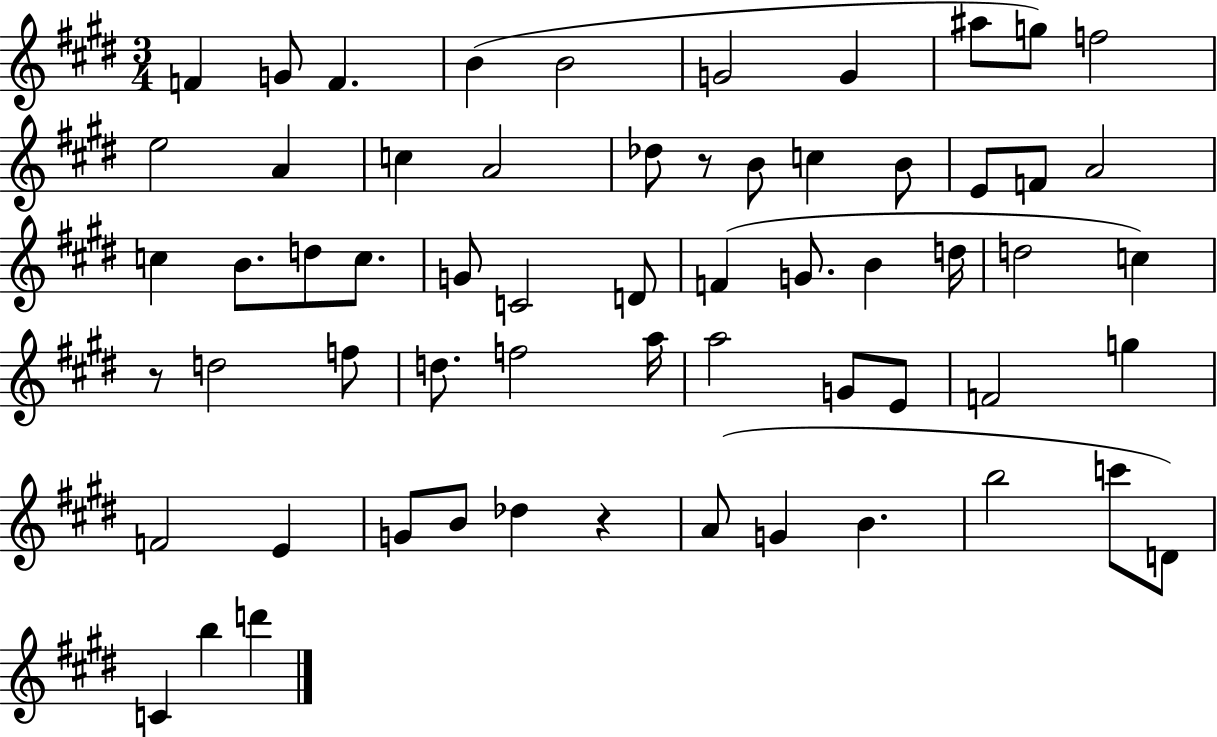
{
  \clef treble
  \numericTimeSignature
  \time 3/4
  \key e \major
  f'4 g'8 f'4. | b'4( b'2 | g'2 g'4 | ais''8 g''8) f''2 | \break e''2 a'4 | c''4 a'2 | des''8 r8 b'8 c''4 b'8 | e'8 f'8 a'2 | \break c''4 b'8. d''8 c''8. | g'8 c'2 d'8 | f'4( g'8. b'4 d''16 | d''2 c''4) | \break r8 d''2 f''8 | d''8. f''2 a''16 | a''2 g'8 e'8 | f'2 g''4 | \break f'2 e'4 | g'8 b'8 des''4 r4 | a'8( g'4 b'4. | b''2 c'''8 d'8) | \break c'4 b''4 d'''4 | \bar "|."
}